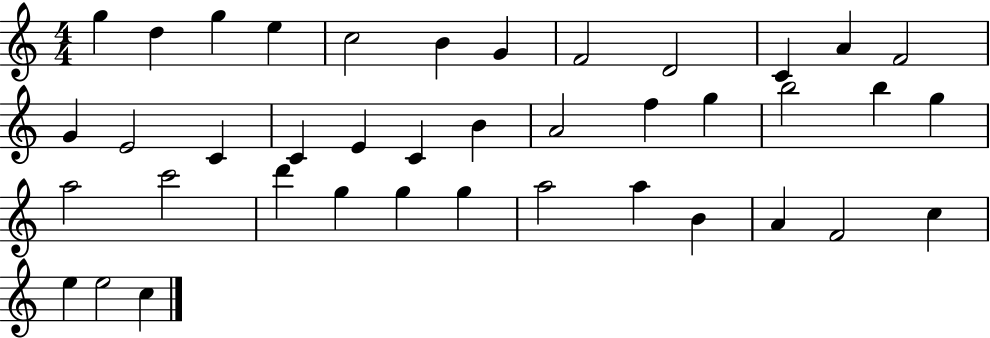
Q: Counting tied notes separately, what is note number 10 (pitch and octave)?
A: C4